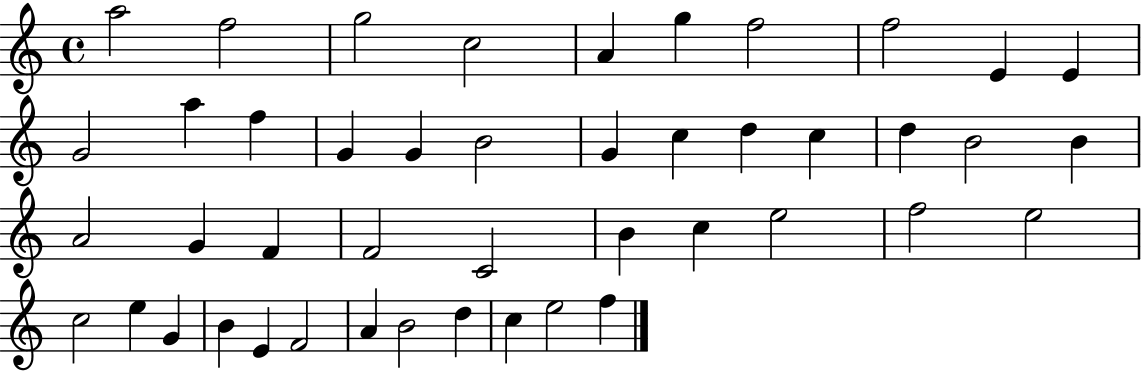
{
  \clef treble
  \time 4/4
  \defaultTimeSignature
  \key c \major
  a''2 f''2 | g''2 c''2 | a'4 g''4 f''2 | f''2 e'4 e'4 | \break g'2 a''4 f''4 | g'4 g'4 b'2 | g'4 c''4 d''4 c''4 | d''4 b'2 b'4 | \break a'2 g'4 f'4 | f'2 c'2 | b'4 c''4 e''2 | f''2 e''2 | \break c''2 e''4 g'4 | b'4 e'4 f'2 | a'4 b'2 d''4 | c''4 e''2 f''4 | \break \bar "|."
}